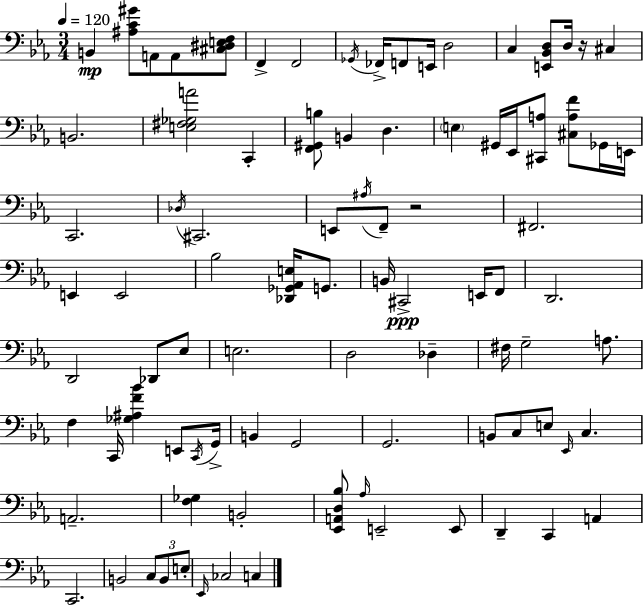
B2/q [A#3,C4,G#4]/e A2/e A2/e [C#3,D#3,E3,F3]/e F2/q F2/h {Gb2/s} Fb2/s F2/e E2/s D3/h C3/q [E2,Bb2,D3]/e D3/s R/s C#3/q B2/h. [E3,F#3,Gb3,A4]/h C2/q [F2,G#2,B3]/e B2/q D3/q. E3/q G#2/s Eb2/s [C#2,A3]/e [C#3,A3,F4]/e Gb2/s E2/s C2/h. {Db3/s} C#2/h. E2/e {A#3/s} F2/e R/h F#2/h. E2/q E2/h Bb3/h [Db2,Gb2,Ab2,E3]/s G2/e. B2/s C#2/h E2/s F2/e D2/h. D2/h Db2/e Eb3/e E3/h. D3/h Db3/q F#3/s G3/h A3/e. F3/q C2/s [Gb3,A#3,F4,Bb4]/q E2/e {C2/s} G2/s B2/q G2/h G2/h. B2/e C3/e E3/e {Eb2/s} C3/q. A2/h. [F3,Gb3]/q B2/h [Eb2,A2,D3,Bb3]/e {Ab3/s} E2/h E2/e D2/q C2/q A2/q C2/h. B2/h 3(C3/e B2/e E3/e) {Eb2/s} Cb3/h C3/q